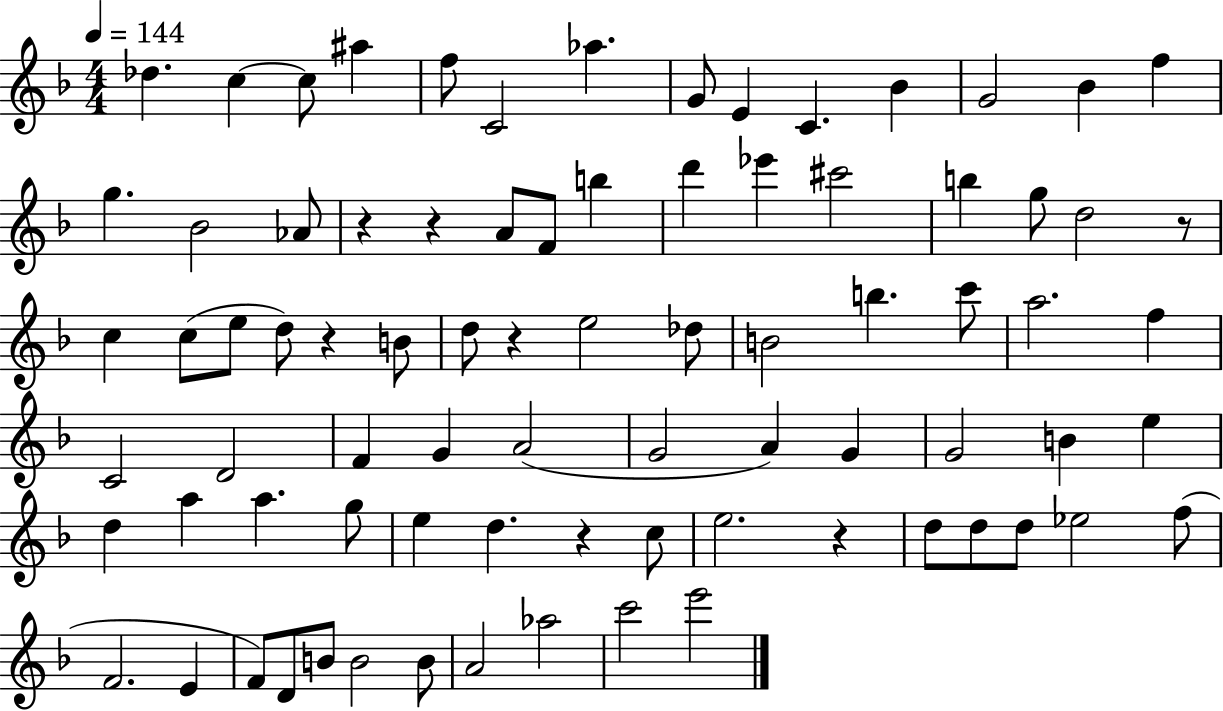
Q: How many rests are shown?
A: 7